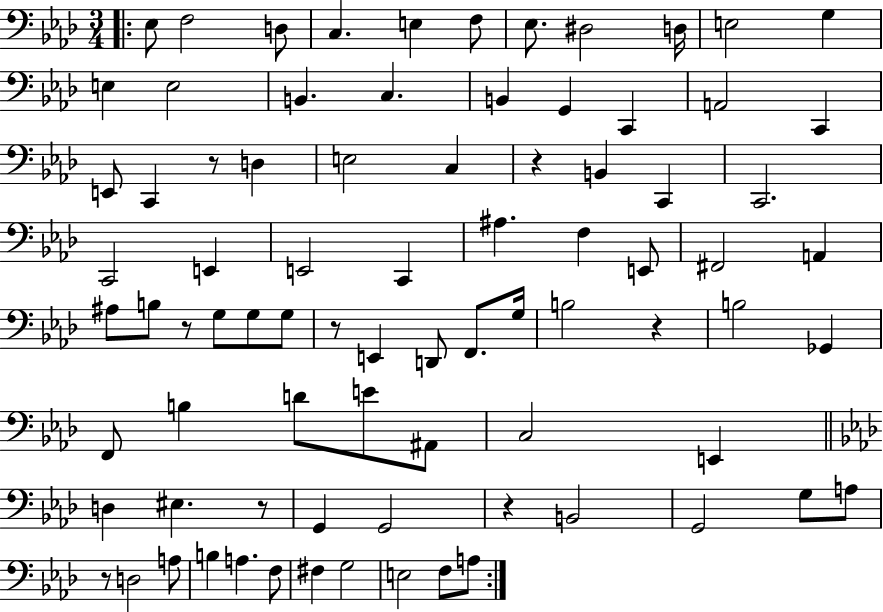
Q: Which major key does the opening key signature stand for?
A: Ab major